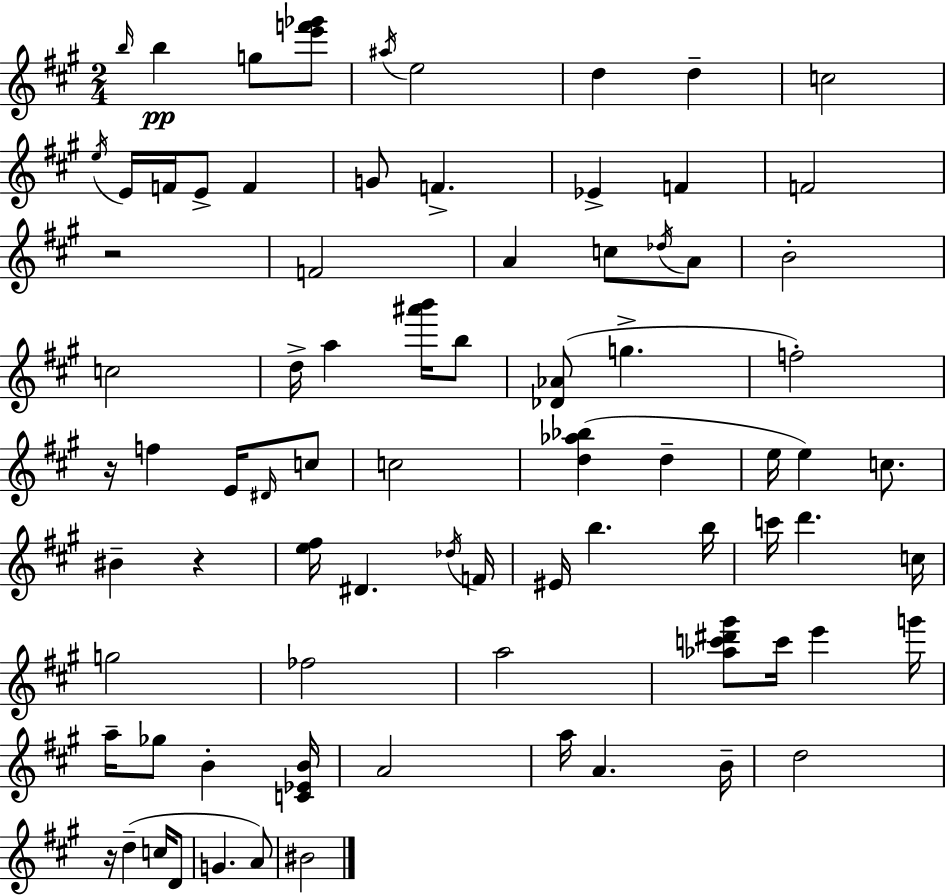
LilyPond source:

{
  \clef treble
  \numericTimeSignature
  \time 2/4
  \key a \major
  \grace { b''16 }\pp b''4 g''8 <e''' f''' ges'''>8 | \acciaccatura { ais''16 } e''2 | d''4 d''4-- | c''2 | \break \acciaccatura { e''16 } e'16 f'16 e'8-> f'4 | g'8 f'4.-> | ees'4-> f'4 | f'2 | \break r2 | f'2 | a'4 c''8 \acciaccatura { des''16 } a'8 | b'2-. | \break c''2 | d''16-> a''4 <ais''' b'''>16 b''8 | <des' aes'>8( g''4.-> | f''2-.) | \break r16 f''4 e'16 \grace { dis'16 } c''8 | c''2 | <d'' aes'' bes''>4( d''4-- | e''16 e''4) c''8. | \break bis'4-- r4 | <e'' fis''>16 dis'4. \acciaccatura { des''16 } f'16 | eis'16 b''4. b''16 | c'''16 d'''4. c''16 | \break g''2 | fes''2 | a''2 | <aes'' c''' dis''' gis'''>8 c'''16 e'''4 g'''16 | \break a''16-- ges''8 b'4-. <c' ees' b'>16 | a'2 | a''16 a'4. b'16-- | d''2 | \break r16 d''4--( c''16 d'8 | g'4. a'8) | bis'2 | \bar "|."
}